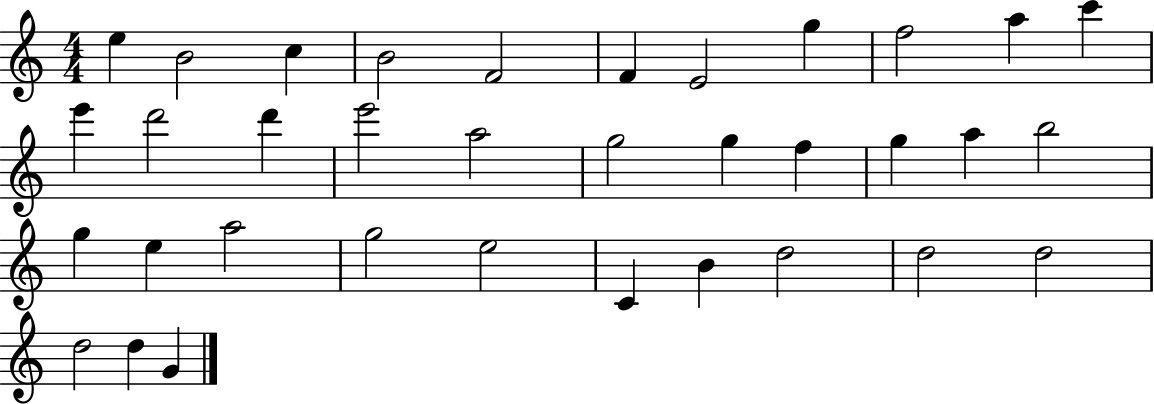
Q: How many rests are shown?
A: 0